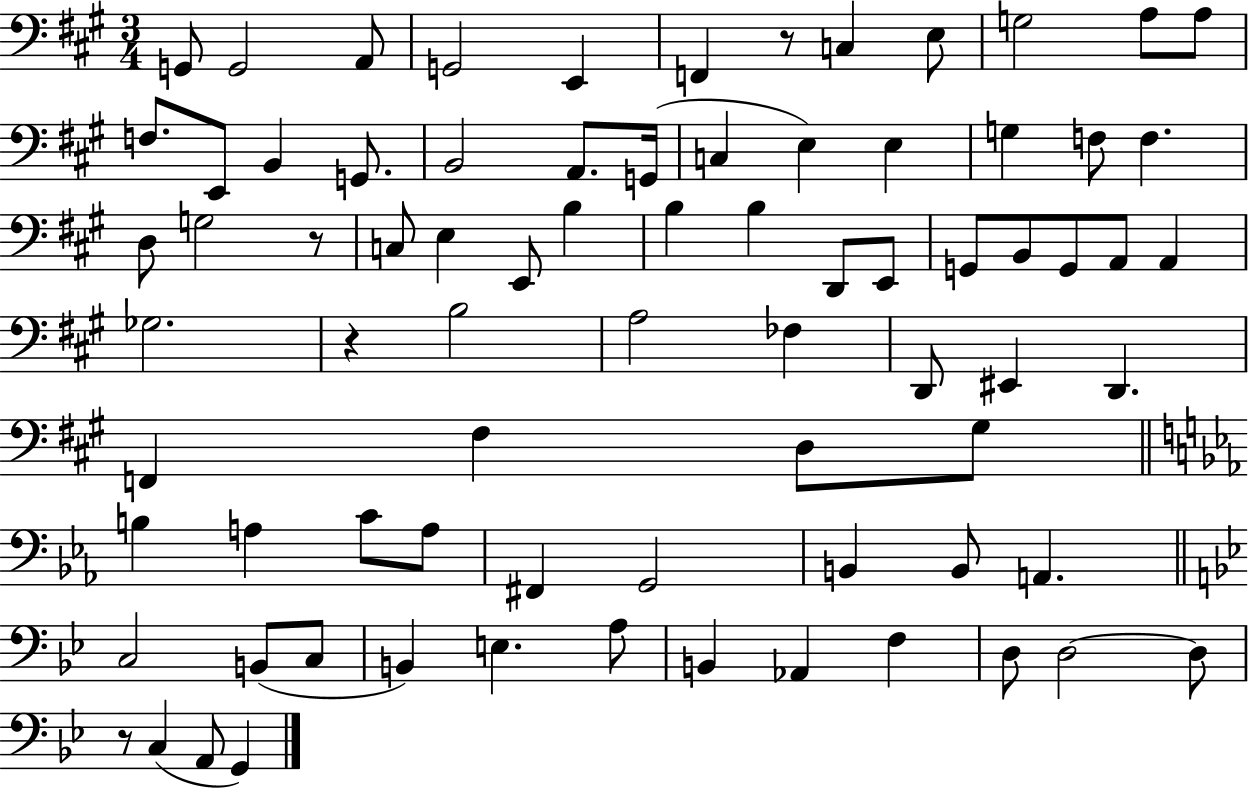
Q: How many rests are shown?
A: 4